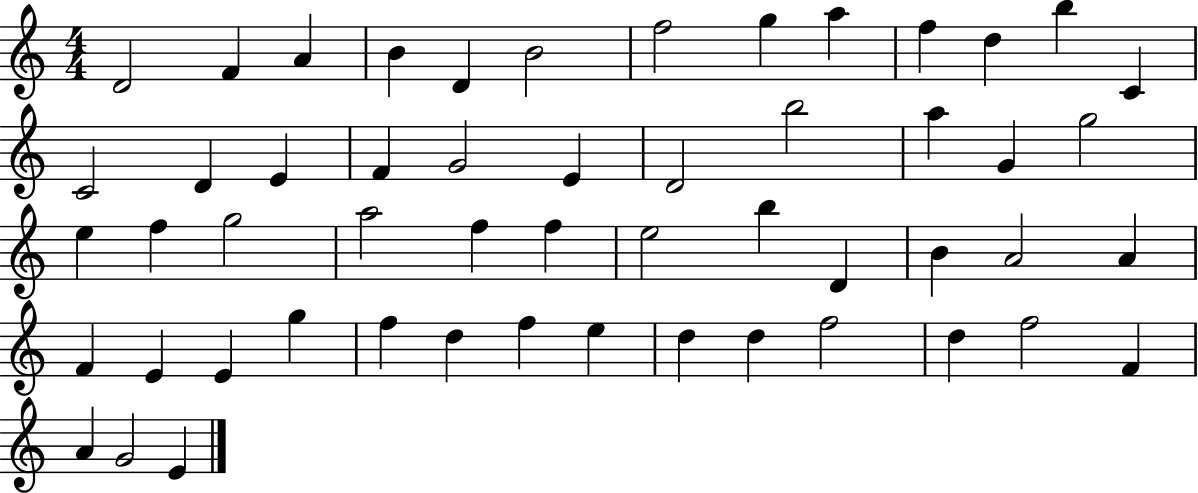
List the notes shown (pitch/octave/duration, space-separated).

D4/h F4/q A4/q B4/q D4/q B4/h F5/h G5/q A5/q F5/q D5/q B5/q C4/q C4/h D4/q E4/q F4/q G4/h E4/q D4/h B5/h A5/q G4/q G5/h E5/q F5/q G5/h A5/h F5/q F5/q E5/h B5/q D4/q B4/q A4/h A4/q F4/q E4/q E4/q G5/q F5/q D5/q F5/q E5/q D5/q D5/q F5/h D5/q F5/h F4/q A4/q G4/h E4/q